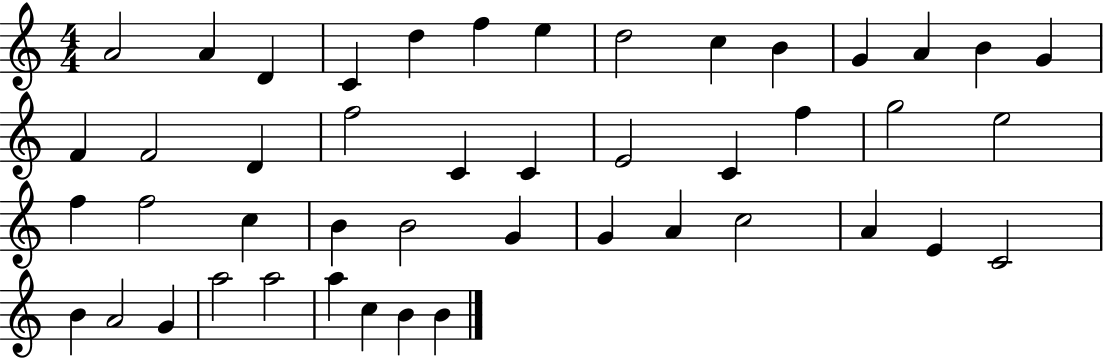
A4/h A4/q D4/q C4/q D5/q F5/q E5/q D5/h C5/q B4/q G4/q A4/q B4/q G4/q F4/q F4/h D4/q F5/h C4/q C4/q E4/h C4/q F5/q G5/h E5/h F5/q F5/h C5/q B4/q B4/h G4/q G4/q A4/q C5/h A4/q E4/q C4/h B4/q A4/h G4/q A5/h A5/h A5/q C5/q B4/q B4/q